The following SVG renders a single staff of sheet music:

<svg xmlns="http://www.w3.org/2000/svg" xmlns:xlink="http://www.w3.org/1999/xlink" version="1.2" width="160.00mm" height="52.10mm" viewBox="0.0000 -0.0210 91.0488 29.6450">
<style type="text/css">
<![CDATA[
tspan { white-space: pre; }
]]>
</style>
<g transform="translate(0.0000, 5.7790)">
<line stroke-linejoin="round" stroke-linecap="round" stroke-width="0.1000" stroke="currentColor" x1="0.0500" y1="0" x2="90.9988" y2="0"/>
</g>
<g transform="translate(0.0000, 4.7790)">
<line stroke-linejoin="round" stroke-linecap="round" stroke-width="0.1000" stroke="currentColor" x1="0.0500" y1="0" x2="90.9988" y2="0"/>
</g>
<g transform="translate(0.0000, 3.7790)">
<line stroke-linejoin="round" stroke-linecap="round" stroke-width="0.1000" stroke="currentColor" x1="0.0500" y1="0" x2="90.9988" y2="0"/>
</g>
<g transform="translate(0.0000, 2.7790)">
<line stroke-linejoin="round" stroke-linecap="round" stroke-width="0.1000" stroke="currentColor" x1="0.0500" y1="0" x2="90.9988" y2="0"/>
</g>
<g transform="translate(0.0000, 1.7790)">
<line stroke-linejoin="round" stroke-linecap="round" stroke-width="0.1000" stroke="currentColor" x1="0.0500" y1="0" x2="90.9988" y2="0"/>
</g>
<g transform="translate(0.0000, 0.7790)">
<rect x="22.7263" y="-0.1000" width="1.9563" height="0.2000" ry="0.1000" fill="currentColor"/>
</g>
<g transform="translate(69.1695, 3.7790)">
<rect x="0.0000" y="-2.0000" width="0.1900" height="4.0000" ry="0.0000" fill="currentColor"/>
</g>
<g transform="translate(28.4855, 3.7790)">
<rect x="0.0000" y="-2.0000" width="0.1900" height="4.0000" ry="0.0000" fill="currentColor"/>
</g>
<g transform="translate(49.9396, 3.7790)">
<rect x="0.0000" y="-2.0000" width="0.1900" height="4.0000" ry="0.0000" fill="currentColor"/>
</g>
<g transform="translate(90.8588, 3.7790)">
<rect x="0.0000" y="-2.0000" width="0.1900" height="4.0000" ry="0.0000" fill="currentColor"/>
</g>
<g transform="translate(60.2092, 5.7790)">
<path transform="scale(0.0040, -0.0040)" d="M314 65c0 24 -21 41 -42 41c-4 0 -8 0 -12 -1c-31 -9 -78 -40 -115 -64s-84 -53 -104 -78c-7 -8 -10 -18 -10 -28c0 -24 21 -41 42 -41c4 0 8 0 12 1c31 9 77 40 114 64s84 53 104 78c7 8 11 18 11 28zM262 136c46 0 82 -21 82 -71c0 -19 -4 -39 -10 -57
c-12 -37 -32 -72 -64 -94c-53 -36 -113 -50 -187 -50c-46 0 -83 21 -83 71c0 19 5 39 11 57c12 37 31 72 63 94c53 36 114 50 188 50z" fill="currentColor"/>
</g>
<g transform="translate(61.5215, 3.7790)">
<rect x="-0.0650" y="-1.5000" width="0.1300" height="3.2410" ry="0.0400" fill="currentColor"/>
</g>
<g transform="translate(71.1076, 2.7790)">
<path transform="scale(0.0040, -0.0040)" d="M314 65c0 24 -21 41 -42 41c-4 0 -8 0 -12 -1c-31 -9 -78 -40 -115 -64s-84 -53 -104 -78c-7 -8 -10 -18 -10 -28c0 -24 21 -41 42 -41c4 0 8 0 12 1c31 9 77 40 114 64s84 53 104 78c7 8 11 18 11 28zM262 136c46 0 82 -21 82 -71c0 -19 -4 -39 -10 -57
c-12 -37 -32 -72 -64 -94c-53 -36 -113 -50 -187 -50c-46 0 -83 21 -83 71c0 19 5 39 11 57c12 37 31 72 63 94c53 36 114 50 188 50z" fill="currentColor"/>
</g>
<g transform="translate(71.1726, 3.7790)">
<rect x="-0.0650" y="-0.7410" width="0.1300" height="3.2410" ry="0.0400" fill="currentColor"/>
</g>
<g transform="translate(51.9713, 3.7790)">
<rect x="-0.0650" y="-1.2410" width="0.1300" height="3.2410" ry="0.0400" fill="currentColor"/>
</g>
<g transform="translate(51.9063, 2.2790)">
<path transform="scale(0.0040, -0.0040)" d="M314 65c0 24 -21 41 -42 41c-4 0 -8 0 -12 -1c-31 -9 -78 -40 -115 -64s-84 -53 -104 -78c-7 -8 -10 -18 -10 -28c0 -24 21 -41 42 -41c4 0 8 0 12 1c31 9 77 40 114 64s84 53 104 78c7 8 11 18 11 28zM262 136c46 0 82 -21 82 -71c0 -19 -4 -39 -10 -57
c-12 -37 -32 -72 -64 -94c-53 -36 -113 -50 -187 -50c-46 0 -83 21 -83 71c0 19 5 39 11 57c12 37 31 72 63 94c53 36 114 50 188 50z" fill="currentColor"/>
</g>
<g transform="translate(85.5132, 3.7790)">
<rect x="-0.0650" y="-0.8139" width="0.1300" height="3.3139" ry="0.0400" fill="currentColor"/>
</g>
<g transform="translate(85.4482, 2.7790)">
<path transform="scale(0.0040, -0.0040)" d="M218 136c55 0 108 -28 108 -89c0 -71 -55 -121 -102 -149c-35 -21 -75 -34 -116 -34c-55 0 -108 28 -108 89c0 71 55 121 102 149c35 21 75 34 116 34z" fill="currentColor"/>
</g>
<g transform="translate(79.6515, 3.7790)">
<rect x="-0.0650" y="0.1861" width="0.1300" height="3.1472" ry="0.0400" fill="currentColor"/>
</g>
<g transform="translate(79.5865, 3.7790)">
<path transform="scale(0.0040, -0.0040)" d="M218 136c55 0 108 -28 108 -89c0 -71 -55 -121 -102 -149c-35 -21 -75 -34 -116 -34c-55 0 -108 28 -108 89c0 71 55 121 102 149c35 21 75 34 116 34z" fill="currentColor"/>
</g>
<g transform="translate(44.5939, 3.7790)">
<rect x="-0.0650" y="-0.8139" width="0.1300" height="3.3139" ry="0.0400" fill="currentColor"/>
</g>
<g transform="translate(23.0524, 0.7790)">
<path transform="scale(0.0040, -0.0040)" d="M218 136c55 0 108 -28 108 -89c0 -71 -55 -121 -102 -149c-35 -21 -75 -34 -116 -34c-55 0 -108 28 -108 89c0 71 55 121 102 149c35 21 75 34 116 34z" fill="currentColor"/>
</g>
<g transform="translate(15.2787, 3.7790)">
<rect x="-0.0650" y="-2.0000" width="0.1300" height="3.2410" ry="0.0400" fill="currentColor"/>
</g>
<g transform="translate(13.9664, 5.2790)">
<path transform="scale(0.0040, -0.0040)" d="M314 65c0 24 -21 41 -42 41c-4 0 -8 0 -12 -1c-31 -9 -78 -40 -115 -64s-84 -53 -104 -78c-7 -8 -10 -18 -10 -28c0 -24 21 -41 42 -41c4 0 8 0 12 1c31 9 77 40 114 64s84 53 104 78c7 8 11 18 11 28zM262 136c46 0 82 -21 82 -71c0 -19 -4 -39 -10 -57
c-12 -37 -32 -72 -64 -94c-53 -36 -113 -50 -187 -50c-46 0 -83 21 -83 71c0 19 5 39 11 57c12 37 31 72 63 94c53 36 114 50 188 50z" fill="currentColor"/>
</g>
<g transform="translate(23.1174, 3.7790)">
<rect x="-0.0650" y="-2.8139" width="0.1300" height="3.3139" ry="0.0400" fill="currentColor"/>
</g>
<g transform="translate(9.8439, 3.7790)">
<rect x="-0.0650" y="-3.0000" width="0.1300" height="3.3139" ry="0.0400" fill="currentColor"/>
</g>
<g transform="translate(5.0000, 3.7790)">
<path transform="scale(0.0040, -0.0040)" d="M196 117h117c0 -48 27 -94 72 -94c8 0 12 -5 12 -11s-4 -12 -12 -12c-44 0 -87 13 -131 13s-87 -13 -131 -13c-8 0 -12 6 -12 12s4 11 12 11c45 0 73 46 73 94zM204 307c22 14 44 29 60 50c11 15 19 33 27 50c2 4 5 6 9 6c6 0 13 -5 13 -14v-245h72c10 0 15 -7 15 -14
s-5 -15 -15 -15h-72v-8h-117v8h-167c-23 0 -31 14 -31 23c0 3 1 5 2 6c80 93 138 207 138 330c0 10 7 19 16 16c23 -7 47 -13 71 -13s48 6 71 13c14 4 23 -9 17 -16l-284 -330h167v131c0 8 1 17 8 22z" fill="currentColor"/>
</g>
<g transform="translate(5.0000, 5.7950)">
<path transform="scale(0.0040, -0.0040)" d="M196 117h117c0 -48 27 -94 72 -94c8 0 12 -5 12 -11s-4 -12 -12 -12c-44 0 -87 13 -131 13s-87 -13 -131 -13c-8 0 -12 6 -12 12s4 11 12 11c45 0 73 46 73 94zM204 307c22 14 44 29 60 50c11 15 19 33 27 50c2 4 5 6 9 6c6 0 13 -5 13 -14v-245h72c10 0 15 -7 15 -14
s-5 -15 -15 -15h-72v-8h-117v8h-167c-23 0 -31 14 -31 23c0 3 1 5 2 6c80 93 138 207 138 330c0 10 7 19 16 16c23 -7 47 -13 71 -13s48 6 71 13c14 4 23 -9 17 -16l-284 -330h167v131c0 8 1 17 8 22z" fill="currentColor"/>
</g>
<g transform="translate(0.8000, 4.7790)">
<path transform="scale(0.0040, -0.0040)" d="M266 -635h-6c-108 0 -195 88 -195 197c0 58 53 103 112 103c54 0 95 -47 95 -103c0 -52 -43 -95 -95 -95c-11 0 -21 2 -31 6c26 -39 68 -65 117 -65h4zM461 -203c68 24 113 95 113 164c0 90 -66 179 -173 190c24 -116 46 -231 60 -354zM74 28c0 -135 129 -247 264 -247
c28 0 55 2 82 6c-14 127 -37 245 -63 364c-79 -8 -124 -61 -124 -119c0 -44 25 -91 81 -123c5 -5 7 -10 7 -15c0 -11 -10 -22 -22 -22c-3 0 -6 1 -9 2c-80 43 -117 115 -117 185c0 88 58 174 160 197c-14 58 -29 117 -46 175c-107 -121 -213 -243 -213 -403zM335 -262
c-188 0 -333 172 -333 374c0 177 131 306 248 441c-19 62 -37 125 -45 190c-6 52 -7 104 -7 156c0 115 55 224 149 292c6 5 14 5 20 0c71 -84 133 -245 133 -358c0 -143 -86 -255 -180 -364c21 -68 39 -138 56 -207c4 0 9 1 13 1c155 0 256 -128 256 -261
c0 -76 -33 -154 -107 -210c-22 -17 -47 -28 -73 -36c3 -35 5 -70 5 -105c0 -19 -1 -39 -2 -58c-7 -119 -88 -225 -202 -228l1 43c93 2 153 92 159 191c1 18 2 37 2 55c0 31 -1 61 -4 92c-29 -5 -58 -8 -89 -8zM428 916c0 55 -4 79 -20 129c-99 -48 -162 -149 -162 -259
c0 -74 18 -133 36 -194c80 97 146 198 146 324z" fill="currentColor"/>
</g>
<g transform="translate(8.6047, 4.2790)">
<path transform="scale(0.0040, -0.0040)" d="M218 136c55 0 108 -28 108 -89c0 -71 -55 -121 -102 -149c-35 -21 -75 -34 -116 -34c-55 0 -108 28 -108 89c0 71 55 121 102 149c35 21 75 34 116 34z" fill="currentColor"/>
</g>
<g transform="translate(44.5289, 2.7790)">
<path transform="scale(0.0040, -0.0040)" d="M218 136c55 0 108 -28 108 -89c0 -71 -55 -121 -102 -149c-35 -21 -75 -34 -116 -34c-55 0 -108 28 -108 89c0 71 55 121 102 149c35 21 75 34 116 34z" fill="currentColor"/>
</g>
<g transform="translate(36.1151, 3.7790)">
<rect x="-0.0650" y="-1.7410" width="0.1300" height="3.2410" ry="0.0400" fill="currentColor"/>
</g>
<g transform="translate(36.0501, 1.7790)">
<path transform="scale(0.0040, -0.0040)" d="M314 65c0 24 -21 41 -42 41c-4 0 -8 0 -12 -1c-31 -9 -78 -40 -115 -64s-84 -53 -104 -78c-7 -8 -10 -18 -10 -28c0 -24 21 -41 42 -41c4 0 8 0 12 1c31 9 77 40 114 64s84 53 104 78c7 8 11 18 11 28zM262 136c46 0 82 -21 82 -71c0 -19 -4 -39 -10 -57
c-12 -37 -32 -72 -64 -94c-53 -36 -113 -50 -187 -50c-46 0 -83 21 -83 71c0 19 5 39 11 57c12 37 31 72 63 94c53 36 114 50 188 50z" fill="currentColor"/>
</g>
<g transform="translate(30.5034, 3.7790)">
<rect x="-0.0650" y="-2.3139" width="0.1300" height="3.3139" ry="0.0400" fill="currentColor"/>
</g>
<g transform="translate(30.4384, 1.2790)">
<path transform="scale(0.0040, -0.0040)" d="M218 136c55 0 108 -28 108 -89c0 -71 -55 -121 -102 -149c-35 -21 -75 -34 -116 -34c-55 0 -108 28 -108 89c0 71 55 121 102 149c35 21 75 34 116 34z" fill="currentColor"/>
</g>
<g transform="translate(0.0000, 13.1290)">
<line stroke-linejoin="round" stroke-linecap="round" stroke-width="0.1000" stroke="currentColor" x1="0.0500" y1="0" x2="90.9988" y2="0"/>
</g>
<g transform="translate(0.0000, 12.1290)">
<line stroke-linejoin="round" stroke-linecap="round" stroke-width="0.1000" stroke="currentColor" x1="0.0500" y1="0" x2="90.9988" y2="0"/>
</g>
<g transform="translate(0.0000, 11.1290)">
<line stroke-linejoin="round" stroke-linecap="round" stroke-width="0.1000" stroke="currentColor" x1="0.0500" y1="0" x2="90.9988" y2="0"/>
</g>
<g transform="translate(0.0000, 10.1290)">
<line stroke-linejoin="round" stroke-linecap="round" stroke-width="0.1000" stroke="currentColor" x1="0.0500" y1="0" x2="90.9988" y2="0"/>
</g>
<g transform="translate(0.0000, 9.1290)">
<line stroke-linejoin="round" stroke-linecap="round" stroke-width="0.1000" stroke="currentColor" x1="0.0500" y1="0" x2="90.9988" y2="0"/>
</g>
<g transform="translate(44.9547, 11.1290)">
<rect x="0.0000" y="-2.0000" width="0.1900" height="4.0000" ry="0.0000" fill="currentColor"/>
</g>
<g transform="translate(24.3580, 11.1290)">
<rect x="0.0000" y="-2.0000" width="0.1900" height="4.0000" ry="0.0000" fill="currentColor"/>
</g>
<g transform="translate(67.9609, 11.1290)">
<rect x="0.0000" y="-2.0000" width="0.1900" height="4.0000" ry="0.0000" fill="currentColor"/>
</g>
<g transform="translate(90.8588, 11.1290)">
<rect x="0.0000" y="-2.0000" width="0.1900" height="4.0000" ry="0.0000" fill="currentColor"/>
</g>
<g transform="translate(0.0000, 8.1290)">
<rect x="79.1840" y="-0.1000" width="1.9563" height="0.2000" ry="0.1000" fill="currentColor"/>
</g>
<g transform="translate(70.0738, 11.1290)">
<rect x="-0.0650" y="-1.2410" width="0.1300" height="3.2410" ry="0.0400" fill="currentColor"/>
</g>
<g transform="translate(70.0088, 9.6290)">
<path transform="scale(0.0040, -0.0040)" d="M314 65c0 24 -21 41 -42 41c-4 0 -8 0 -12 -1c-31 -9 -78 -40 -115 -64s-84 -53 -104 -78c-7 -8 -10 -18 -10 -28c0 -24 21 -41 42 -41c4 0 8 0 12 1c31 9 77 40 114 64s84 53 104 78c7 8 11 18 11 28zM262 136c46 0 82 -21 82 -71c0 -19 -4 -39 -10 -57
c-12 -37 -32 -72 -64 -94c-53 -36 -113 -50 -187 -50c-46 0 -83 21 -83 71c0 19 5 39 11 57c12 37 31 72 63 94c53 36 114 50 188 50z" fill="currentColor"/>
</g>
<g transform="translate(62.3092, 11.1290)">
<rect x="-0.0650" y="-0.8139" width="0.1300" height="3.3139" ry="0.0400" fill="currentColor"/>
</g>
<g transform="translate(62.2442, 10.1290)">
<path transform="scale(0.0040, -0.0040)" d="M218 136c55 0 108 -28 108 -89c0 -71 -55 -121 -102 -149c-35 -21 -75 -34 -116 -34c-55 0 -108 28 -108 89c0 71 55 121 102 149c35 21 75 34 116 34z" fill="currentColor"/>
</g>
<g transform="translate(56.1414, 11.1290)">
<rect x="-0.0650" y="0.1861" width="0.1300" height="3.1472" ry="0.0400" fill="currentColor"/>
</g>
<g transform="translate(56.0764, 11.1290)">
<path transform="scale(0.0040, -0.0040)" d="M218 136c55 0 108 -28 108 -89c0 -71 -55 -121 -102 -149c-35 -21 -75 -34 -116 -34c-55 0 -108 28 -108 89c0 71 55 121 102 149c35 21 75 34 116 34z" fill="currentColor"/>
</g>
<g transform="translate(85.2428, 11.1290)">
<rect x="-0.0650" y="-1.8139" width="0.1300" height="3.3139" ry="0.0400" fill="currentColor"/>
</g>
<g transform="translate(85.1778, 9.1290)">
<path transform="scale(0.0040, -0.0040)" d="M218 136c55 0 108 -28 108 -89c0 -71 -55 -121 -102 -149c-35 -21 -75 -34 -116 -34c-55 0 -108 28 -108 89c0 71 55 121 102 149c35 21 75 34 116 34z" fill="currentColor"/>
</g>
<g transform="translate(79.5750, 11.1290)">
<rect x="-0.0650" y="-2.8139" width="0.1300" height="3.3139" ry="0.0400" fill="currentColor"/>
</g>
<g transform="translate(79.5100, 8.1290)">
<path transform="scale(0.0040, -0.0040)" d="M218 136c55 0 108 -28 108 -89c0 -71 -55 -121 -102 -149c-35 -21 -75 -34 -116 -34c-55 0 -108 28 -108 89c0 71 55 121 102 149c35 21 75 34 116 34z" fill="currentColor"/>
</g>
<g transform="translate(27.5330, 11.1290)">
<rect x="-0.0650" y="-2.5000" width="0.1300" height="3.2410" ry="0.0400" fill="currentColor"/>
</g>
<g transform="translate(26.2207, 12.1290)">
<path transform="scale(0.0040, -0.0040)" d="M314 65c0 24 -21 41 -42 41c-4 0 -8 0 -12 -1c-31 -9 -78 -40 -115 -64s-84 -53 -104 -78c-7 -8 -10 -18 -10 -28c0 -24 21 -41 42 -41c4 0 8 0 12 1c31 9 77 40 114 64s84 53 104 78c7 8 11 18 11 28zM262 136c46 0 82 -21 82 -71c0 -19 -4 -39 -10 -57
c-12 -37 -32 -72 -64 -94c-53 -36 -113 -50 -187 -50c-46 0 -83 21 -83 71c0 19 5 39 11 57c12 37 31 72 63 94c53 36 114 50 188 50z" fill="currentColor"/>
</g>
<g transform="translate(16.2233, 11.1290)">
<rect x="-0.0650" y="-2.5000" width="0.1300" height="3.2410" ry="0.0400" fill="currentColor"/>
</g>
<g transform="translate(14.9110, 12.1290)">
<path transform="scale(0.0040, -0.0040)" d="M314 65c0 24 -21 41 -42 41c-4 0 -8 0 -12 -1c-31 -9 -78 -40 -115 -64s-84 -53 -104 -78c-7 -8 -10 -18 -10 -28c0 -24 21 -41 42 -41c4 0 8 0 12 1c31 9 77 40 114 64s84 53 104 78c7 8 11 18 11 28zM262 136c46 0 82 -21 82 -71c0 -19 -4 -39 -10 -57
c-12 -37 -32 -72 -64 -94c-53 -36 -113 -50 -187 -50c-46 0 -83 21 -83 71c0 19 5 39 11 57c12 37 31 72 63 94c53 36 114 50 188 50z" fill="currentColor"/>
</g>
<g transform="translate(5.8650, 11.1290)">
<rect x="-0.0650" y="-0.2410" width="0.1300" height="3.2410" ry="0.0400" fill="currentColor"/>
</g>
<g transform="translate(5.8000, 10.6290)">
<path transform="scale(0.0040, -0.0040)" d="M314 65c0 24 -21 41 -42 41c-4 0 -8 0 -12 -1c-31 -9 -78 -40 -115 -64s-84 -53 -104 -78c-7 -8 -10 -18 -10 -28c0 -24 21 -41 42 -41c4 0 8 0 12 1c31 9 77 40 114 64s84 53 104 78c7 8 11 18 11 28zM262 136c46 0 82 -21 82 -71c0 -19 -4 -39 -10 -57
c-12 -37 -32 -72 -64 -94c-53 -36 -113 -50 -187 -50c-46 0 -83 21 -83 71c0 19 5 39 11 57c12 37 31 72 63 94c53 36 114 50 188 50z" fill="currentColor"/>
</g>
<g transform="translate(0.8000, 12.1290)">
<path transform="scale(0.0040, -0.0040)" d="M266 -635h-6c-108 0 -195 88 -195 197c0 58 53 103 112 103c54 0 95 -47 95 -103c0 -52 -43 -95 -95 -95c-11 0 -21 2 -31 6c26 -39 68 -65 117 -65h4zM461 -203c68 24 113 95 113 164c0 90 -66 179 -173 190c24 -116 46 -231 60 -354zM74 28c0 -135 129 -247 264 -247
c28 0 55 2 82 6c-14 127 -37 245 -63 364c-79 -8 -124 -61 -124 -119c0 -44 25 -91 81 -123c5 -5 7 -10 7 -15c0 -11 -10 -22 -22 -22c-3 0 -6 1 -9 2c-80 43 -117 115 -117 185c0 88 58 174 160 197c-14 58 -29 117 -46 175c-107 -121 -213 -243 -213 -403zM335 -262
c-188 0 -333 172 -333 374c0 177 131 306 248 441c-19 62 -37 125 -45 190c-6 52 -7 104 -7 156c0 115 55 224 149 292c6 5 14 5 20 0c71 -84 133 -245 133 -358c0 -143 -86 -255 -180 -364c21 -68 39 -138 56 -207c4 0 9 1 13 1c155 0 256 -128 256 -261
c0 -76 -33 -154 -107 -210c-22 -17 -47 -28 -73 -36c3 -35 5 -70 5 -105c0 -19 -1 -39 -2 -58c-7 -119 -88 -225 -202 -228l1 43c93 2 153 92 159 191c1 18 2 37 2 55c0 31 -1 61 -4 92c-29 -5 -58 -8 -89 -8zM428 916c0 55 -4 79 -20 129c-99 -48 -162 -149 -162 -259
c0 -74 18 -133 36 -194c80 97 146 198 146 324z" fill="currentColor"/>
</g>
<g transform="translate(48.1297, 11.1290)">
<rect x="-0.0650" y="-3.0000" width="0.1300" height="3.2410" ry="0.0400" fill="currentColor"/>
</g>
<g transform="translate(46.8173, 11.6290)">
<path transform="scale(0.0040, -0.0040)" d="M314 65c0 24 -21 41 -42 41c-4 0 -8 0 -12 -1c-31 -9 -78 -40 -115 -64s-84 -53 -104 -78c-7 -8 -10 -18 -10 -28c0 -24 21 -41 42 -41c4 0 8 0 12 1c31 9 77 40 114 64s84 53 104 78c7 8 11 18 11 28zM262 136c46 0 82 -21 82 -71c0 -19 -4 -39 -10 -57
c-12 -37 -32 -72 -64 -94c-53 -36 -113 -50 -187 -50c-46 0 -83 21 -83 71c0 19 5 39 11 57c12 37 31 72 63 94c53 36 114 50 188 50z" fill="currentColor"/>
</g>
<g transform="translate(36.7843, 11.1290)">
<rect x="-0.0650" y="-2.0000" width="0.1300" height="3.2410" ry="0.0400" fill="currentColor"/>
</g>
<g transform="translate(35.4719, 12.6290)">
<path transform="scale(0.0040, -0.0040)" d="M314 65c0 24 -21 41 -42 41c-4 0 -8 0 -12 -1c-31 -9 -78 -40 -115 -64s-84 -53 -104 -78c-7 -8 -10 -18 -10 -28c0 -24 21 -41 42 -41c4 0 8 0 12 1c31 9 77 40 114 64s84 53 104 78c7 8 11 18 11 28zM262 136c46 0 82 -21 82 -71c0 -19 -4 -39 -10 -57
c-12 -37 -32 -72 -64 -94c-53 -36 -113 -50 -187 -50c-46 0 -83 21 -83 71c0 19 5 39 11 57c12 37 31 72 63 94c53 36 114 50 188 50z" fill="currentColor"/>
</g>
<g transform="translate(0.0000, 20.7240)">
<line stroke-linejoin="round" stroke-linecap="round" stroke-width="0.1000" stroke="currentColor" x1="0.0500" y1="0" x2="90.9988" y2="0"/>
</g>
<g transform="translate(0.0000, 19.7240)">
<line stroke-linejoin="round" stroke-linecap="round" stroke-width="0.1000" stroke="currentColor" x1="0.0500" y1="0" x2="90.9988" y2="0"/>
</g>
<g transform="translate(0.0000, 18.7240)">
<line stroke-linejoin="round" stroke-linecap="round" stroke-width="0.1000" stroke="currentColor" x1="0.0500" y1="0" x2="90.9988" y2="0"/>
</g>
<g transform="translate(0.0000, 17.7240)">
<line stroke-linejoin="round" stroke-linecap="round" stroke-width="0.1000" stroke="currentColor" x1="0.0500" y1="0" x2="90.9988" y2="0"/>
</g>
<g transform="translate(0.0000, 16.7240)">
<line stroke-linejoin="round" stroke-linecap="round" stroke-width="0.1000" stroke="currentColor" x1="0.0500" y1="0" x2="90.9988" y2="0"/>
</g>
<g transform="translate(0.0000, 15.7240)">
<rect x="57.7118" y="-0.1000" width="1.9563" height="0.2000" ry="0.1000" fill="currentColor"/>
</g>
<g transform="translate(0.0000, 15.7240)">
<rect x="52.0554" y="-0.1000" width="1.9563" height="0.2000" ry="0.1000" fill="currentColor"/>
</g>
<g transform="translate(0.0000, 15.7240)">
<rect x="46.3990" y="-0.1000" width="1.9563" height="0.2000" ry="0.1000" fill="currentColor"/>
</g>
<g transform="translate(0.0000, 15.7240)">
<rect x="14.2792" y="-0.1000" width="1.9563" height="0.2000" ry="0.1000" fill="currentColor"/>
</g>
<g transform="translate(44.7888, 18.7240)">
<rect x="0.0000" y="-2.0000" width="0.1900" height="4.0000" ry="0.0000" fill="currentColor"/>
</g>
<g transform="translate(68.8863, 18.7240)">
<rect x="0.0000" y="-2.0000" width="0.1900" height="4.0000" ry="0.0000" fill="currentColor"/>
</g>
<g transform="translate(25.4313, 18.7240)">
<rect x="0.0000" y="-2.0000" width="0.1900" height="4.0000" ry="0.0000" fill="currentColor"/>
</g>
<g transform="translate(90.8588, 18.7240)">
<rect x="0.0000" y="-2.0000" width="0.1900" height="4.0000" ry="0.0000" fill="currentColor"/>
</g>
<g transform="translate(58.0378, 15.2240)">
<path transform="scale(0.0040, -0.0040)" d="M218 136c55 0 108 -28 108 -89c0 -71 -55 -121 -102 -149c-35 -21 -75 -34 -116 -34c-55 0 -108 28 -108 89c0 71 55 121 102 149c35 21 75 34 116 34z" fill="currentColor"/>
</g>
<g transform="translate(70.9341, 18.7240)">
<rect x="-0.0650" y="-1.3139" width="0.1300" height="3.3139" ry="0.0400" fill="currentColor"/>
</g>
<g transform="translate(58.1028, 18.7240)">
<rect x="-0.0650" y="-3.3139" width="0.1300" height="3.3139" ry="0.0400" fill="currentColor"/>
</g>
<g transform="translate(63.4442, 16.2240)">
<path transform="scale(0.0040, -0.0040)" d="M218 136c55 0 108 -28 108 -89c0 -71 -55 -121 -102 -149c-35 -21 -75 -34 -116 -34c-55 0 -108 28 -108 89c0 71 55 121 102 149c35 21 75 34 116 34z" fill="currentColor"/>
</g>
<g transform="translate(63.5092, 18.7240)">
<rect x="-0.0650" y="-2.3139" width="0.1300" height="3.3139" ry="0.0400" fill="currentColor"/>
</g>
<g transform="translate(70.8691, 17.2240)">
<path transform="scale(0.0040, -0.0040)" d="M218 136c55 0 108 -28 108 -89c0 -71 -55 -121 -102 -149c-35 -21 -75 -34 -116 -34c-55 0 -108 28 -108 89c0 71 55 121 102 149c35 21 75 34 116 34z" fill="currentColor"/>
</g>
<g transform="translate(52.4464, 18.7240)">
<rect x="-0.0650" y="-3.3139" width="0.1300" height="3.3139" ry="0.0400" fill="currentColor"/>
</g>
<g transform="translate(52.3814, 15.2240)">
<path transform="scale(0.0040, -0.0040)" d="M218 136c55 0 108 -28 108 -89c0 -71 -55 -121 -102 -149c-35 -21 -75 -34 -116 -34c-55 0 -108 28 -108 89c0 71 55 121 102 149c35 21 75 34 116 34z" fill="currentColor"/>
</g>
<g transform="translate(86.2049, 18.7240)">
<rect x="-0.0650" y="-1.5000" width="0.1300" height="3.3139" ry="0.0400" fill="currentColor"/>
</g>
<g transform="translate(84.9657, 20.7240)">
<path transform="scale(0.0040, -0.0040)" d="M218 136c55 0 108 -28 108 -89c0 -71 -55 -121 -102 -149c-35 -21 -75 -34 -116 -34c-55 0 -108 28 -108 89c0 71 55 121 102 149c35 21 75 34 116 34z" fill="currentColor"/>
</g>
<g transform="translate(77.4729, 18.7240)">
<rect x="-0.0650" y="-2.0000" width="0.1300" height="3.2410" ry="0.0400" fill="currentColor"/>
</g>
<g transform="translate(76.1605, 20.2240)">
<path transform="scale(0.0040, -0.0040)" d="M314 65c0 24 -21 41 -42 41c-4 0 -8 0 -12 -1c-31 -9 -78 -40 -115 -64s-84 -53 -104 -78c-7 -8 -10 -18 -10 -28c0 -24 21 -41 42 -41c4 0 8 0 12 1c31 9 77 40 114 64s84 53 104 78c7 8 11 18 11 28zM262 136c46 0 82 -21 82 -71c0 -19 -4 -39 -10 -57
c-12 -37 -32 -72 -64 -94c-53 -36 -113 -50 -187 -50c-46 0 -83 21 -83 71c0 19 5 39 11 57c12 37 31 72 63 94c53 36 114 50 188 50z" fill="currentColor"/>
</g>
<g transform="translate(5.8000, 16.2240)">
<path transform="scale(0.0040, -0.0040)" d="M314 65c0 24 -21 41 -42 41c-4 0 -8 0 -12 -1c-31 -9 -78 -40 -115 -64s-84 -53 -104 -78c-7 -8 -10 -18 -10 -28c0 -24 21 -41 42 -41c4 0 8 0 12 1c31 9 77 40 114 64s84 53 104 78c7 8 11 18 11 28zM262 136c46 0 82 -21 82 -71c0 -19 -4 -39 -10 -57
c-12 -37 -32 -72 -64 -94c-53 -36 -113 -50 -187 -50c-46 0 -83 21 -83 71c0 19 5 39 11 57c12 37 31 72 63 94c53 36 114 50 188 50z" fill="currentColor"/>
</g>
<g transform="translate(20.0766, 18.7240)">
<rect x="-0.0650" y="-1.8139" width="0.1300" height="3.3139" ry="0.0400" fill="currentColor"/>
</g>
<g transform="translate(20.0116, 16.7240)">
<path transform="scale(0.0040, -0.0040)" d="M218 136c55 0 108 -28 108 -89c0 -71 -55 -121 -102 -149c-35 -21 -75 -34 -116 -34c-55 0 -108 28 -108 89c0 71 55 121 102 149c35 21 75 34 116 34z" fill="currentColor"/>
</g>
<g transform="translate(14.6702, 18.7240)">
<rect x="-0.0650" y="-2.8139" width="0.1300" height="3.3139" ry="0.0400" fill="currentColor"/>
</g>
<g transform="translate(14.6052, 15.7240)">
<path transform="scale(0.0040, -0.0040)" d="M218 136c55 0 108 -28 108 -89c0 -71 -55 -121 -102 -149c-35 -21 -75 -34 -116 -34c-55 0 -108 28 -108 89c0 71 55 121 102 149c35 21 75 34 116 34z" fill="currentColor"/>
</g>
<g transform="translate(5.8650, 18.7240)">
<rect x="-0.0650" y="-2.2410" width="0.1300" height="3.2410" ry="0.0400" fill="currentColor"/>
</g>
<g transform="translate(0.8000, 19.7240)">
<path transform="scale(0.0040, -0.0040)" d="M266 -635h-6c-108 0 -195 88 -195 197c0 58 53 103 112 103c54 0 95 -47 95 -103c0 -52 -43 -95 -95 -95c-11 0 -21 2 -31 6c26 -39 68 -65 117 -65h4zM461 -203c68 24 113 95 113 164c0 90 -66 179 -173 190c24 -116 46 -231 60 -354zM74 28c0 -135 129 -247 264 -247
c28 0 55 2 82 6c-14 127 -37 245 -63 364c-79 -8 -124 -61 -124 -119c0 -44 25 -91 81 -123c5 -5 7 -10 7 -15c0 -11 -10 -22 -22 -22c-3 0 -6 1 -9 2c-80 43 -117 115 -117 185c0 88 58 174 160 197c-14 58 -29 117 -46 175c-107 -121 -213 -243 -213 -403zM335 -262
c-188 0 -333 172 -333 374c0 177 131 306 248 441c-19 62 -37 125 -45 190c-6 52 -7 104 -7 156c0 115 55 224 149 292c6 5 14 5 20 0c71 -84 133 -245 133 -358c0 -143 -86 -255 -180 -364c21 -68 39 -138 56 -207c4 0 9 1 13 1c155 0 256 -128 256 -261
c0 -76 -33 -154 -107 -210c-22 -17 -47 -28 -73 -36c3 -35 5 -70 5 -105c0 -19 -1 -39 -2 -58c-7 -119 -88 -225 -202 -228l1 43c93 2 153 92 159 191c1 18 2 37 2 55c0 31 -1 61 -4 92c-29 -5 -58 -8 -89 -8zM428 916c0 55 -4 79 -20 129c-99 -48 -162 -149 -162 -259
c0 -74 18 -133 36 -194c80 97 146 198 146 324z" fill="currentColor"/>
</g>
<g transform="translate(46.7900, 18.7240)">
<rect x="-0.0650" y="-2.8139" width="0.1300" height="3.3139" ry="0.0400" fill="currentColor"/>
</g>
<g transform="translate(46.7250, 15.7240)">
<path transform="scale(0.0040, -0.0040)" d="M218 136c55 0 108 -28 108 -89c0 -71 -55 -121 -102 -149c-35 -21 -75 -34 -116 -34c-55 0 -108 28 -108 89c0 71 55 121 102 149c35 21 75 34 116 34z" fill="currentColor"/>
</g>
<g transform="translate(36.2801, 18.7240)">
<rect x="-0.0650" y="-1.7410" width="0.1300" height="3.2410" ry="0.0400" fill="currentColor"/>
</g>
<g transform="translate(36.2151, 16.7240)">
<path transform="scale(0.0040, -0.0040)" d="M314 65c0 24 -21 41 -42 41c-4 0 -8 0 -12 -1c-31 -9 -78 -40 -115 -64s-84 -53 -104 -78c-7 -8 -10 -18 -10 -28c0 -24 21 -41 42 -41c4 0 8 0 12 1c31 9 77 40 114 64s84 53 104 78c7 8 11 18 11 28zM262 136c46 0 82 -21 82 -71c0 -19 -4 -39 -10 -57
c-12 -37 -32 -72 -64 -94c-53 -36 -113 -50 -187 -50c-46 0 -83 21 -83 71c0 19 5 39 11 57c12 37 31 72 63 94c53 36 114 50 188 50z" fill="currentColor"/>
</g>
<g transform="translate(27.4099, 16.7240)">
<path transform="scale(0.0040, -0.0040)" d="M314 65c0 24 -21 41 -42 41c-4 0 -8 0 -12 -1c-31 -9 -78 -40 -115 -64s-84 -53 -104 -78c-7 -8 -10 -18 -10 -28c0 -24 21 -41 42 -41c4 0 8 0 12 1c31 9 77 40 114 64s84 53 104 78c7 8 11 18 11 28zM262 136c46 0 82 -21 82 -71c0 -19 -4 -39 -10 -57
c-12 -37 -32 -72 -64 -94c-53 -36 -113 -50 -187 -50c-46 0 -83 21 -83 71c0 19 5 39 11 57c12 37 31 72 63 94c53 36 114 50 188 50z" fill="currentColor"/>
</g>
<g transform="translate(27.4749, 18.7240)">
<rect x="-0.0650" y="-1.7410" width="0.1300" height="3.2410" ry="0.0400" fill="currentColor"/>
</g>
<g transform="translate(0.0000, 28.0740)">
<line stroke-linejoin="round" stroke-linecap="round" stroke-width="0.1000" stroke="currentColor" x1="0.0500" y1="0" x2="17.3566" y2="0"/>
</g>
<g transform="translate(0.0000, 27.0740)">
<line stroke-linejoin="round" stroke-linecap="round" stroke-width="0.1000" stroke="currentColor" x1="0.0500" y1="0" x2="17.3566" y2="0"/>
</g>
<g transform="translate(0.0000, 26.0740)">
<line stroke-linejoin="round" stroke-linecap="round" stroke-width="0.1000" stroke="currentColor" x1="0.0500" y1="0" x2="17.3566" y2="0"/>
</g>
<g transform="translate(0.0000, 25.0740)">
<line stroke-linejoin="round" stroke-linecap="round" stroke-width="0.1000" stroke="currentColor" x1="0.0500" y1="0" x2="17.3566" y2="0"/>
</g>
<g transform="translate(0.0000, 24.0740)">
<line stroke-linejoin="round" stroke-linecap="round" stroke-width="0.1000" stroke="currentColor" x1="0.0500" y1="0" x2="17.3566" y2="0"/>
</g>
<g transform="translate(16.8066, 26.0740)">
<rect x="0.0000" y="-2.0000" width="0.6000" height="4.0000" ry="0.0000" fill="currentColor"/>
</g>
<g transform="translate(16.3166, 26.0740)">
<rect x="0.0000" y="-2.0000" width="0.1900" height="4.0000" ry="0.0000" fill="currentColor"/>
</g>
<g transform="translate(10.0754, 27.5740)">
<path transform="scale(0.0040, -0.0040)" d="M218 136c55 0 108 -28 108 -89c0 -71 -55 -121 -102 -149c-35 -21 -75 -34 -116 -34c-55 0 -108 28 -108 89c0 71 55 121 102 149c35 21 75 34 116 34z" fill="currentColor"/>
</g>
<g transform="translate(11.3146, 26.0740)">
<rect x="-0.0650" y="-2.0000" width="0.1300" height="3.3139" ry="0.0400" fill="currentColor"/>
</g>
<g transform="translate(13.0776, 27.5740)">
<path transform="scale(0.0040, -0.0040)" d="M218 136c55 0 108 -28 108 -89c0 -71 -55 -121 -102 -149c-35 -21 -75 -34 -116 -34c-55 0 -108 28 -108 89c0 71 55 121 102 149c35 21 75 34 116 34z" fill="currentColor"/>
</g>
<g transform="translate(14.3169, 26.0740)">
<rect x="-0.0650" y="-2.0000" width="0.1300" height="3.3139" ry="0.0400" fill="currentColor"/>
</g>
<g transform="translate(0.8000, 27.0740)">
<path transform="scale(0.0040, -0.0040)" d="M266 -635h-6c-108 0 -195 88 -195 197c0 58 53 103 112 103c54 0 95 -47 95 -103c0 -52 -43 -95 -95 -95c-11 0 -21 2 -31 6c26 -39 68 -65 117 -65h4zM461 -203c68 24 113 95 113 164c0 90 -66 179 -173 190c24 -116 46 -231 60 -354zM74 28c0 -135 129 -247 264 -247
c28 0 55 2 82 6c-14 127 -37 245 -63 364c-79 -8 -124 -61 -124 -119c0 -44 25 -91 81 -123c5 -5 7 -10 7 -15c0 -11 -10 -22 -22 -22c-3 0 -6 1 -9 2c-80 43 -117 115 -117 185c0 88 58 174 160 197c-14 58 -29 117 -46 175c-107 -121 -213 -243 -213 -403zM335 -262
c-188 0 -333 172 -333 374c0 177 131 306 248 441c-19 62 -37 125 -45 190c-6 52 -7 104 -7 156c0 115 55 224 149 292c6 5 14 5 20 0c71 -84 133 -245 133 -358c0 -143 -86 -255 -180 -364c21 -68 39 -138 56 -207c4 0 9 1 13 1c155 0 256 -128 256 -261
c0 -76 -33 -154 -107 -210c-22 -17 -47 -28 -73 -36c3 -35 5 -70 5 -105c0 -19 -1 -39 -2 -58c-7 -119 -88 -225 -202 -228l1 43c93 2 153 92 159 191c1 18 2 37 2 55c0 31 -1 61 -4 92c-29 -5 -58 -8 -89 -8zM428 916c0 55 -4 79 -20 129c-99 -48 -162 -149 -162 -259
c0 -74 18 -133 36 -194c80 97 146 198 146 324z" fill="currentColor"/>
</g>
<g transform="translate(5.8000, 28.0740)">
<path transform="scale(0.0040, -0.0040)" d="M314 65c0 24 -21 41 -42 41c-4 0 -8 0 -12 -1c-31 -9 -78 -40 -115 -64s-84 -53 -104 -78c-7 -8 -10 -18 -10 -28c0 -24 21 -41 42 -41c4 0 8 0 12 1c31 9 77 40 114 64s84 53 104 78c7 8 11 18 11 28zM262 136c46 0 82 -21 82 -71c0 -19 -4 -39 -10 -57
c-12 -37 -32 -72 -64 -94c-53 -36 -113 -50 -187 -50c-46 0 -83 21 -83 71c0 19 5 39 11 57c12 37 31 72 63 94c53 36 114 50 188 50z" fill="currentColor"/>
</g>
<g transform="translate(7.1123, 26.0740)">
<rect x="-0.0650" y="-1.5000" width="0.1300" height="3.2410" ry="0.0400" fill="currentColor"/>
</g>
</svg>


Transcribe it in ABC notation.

X:1
T:
M:4/4
L:1/8
K:C
A2 F4 a2 | g2 f4 d2 | e4 E4 | d4 B2 d2 |
c4 G4 | G4 F4 | A4 B2 d2 | e4 a2 f2 |
g4 a2 f2 | f4 f4 | a2 b2 b2 g2 | e2 F4 E2 |
E4 F2 F2 |]